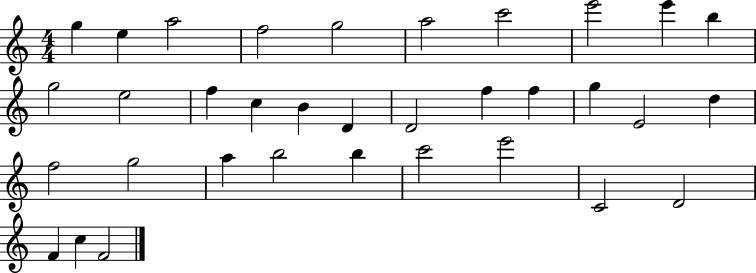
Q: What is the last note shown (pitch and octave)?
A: F4